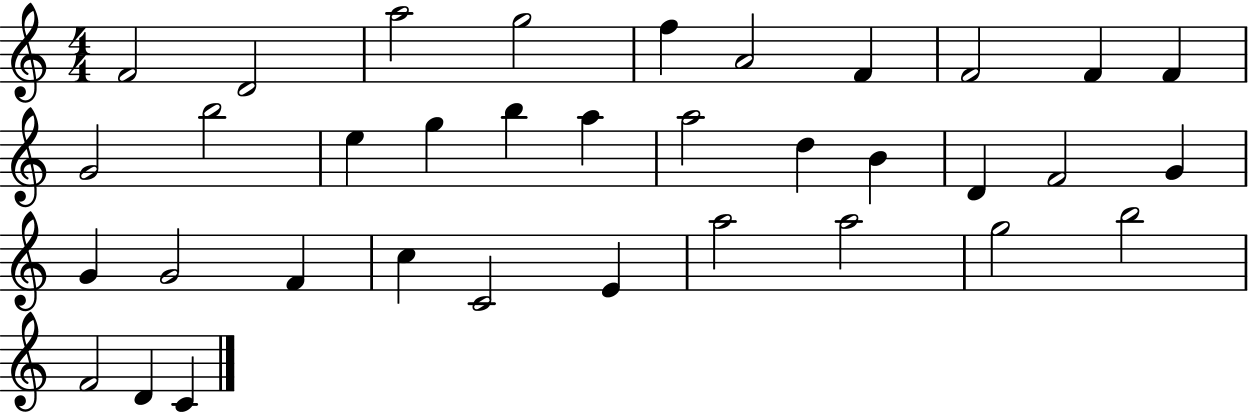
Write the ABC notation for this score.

X:1
T:
M:4/4
L:1/8
K:C
F4 D4 | a4 g4 | f2 A4 F2 | F4 F2 F2 |
G4 b4 | e2 g2 b2 a2 | a4 d2 B2 | D2 F4 G2 |
G2 G4 F2 | c2 C4 E2 | a4 a4 | g4 b4 |
F4 D2 C2 |]